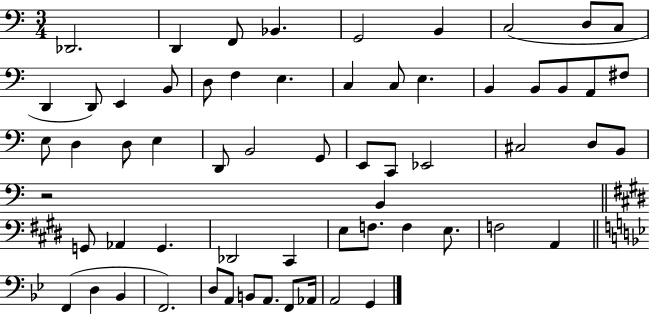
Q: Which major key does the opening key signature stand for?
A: C major